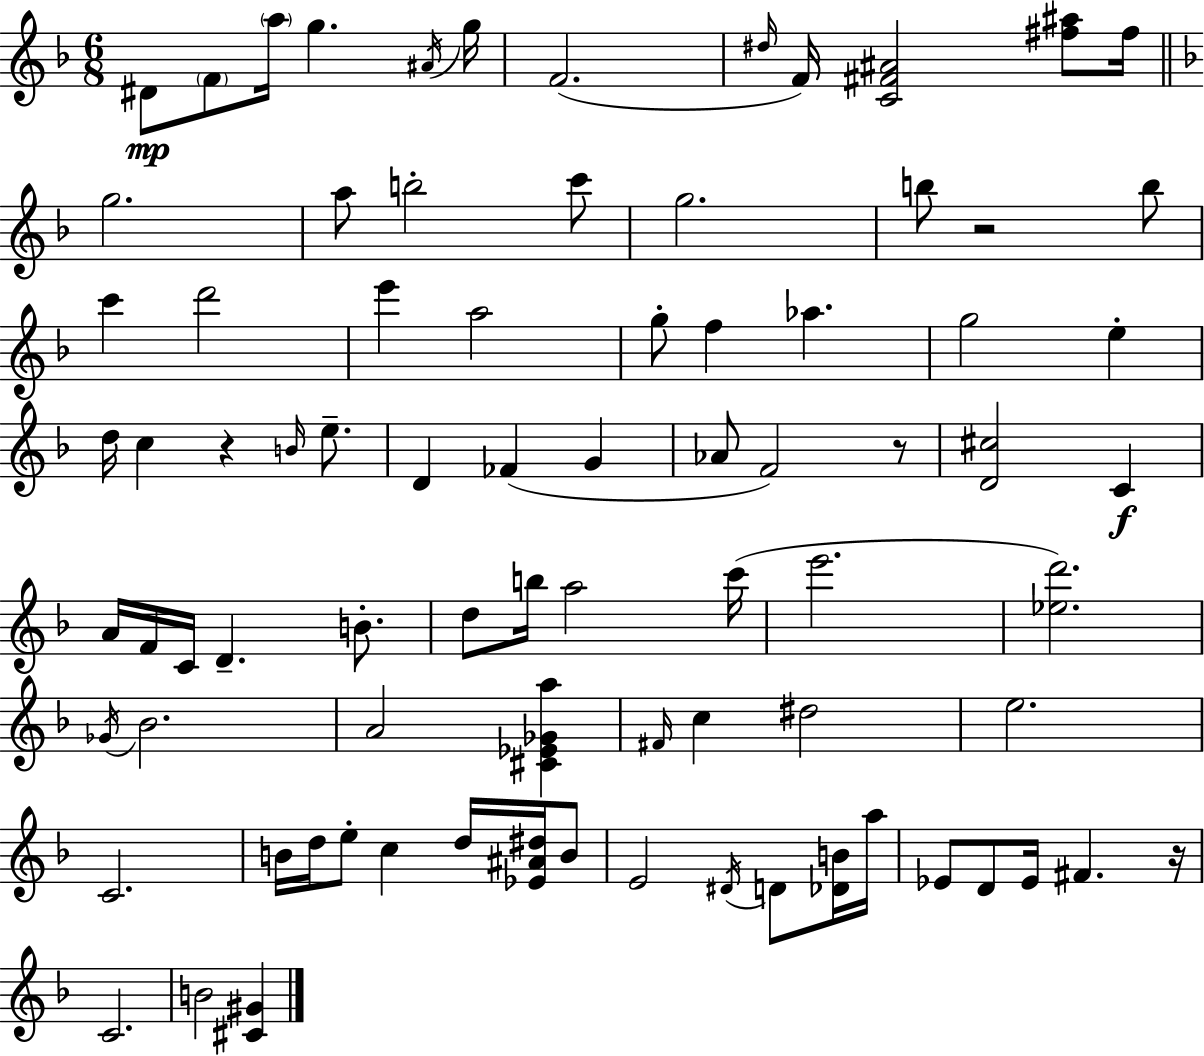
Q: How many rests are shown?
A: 4